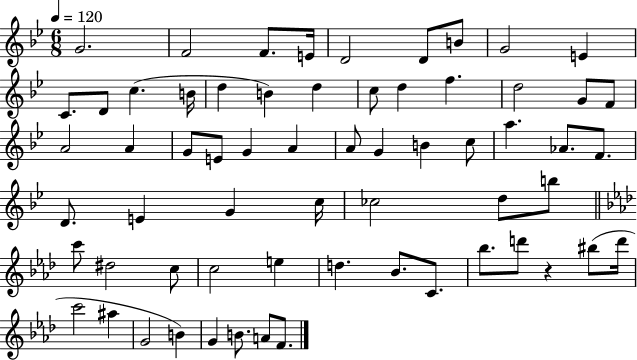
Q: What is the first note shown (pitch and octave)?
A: G4